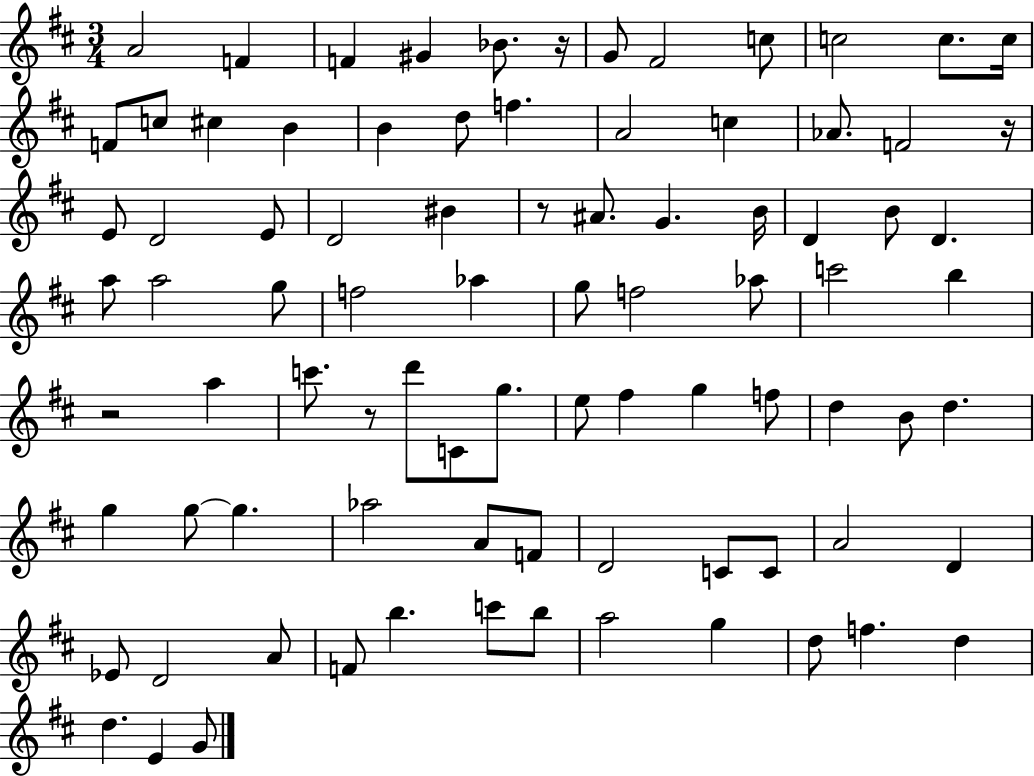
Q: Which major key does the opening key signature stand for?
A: D major